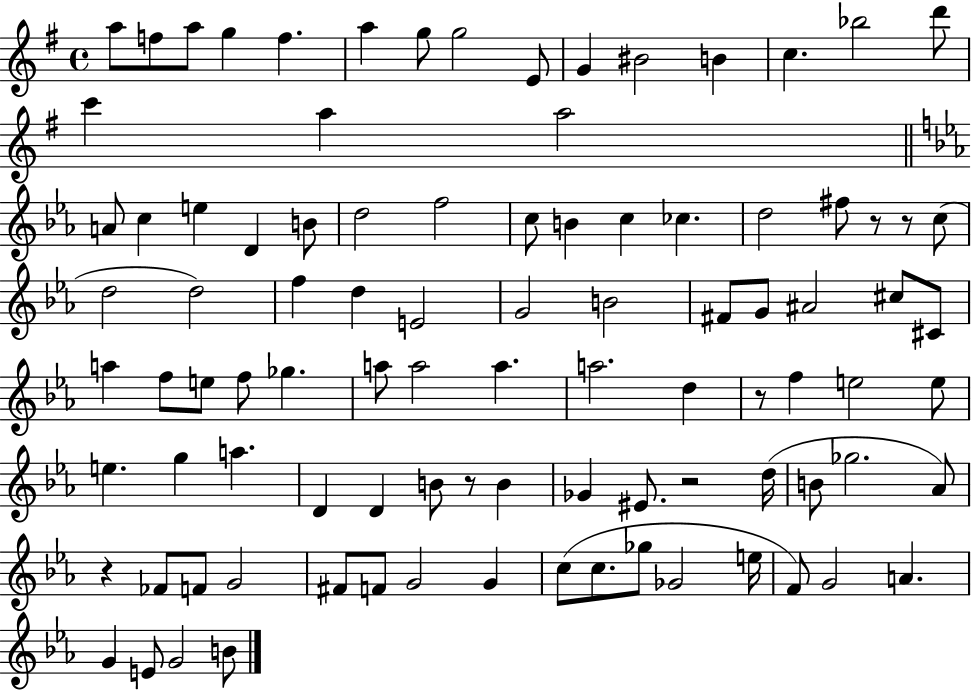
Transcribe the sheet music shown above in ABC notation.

X:1
T:
M:C
L:1/8
K:G
a =f a g2 =f3 | a2 g g4 E | G2 ^B4 =B2 | c3 _b4 d' |
c'2 a2 a4 ||
K:Eb
=A c2 =e2 D2 =B | d4 f4 | c =B2 c2 _c3 | d4 ^f z z (c |
d4 d4) | f2 d2 =E4 | G4 =B4 | ^F G ^A4 ^c ^C |
=a2 f =e f _g3 | =a =a4 =a3 | =a6 d2 | z f2 =e4 =e |
=e3 g2 =a3 | D2 D2 =B z =B2 | _G2 ^E3/2 z4 (d/2 | =B _g6 A) |
z2 _F =F G4 | ^F =F G4 G2 | (c c3/2 _g _G4 =e/2 | F) G4 =A3 |
G2 =E G4 =B |]